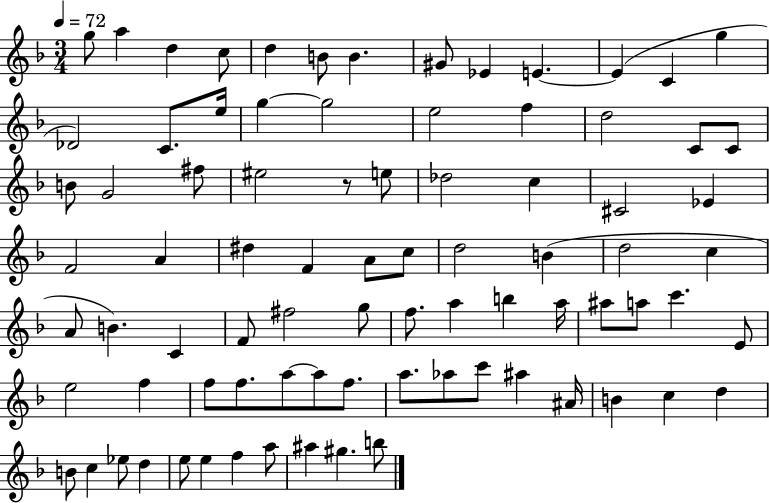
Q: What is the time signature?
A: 3/4